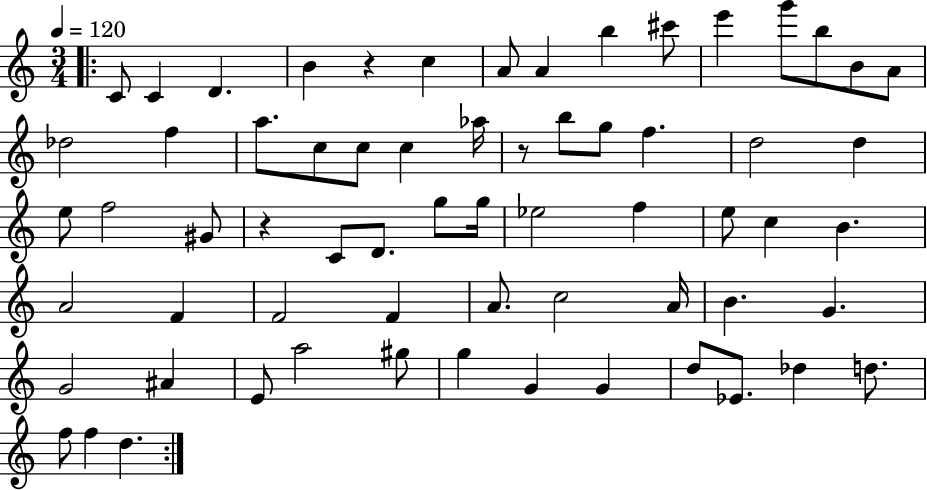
X:1
T:
M:3/4
L:1/8
Q:1/4=120
K:C
|: C C2 D3 | B2 z2 c2 | A A2 b2 ^c' | e'2 g' b B A |
_d4 f2 | a3/2 c c c2 _a/2 | z b g f3 | d4 d2 |
e f4 ^G | z2 C D3/2 g g/2 | _e4 f2 | e c2 B3 |
A4 F2 | F4 F2 | A3/2 c4 A/2 | B3 G3 |
G4 ^A2 | E a4 ^g | g2 G2 G2 | d _E3/2 _d2 =d3/2 |
f f2 d3 :|